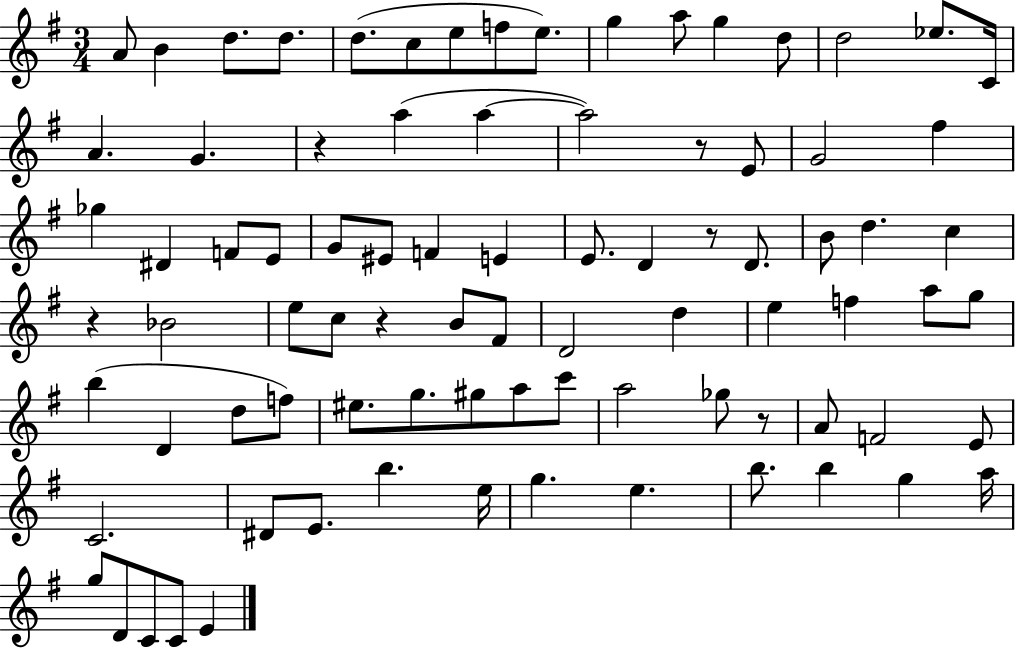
{
  \clef treble
  \numericTimeSignature
  \time 3/4
  \key g \major
  a'8 b'4 d''8. d''8. | d''8.( c''8 e''8 f''8 e''8.) | g''4 a''8 g''4 d''8 | d''2 ees''8. c'16 | \break a'4. g'4. | r4 a''4( a''4~ | a''2) r8 e'8 | g'2 fis''4 | \break ges''4 dis'4 f'8 e'8 | g'8 eis'8 f'4 e'4 | e'8. d'4 r8 d'8. | b'8 d''4. c''4 | \break r4 bes'2 | e''8 c''8 r4 b'8 fis'8 | d'2 d''4 | e''4 f''4 a''8 g''8 | \break b''4( d'4 d''8 f''8) | eis''8. g''8. gis''8 a''8 c'''8 | a''2 ges''8 r8 | a'8 f'2 e'8 | \break c'2. | dis'8 e'8. b''4. e''16 | g''4. e''4. | b''8. b''4 g''4 a''16 | \break g''8 d'8 c'8 c'8 e'4 | \bar "|."
}